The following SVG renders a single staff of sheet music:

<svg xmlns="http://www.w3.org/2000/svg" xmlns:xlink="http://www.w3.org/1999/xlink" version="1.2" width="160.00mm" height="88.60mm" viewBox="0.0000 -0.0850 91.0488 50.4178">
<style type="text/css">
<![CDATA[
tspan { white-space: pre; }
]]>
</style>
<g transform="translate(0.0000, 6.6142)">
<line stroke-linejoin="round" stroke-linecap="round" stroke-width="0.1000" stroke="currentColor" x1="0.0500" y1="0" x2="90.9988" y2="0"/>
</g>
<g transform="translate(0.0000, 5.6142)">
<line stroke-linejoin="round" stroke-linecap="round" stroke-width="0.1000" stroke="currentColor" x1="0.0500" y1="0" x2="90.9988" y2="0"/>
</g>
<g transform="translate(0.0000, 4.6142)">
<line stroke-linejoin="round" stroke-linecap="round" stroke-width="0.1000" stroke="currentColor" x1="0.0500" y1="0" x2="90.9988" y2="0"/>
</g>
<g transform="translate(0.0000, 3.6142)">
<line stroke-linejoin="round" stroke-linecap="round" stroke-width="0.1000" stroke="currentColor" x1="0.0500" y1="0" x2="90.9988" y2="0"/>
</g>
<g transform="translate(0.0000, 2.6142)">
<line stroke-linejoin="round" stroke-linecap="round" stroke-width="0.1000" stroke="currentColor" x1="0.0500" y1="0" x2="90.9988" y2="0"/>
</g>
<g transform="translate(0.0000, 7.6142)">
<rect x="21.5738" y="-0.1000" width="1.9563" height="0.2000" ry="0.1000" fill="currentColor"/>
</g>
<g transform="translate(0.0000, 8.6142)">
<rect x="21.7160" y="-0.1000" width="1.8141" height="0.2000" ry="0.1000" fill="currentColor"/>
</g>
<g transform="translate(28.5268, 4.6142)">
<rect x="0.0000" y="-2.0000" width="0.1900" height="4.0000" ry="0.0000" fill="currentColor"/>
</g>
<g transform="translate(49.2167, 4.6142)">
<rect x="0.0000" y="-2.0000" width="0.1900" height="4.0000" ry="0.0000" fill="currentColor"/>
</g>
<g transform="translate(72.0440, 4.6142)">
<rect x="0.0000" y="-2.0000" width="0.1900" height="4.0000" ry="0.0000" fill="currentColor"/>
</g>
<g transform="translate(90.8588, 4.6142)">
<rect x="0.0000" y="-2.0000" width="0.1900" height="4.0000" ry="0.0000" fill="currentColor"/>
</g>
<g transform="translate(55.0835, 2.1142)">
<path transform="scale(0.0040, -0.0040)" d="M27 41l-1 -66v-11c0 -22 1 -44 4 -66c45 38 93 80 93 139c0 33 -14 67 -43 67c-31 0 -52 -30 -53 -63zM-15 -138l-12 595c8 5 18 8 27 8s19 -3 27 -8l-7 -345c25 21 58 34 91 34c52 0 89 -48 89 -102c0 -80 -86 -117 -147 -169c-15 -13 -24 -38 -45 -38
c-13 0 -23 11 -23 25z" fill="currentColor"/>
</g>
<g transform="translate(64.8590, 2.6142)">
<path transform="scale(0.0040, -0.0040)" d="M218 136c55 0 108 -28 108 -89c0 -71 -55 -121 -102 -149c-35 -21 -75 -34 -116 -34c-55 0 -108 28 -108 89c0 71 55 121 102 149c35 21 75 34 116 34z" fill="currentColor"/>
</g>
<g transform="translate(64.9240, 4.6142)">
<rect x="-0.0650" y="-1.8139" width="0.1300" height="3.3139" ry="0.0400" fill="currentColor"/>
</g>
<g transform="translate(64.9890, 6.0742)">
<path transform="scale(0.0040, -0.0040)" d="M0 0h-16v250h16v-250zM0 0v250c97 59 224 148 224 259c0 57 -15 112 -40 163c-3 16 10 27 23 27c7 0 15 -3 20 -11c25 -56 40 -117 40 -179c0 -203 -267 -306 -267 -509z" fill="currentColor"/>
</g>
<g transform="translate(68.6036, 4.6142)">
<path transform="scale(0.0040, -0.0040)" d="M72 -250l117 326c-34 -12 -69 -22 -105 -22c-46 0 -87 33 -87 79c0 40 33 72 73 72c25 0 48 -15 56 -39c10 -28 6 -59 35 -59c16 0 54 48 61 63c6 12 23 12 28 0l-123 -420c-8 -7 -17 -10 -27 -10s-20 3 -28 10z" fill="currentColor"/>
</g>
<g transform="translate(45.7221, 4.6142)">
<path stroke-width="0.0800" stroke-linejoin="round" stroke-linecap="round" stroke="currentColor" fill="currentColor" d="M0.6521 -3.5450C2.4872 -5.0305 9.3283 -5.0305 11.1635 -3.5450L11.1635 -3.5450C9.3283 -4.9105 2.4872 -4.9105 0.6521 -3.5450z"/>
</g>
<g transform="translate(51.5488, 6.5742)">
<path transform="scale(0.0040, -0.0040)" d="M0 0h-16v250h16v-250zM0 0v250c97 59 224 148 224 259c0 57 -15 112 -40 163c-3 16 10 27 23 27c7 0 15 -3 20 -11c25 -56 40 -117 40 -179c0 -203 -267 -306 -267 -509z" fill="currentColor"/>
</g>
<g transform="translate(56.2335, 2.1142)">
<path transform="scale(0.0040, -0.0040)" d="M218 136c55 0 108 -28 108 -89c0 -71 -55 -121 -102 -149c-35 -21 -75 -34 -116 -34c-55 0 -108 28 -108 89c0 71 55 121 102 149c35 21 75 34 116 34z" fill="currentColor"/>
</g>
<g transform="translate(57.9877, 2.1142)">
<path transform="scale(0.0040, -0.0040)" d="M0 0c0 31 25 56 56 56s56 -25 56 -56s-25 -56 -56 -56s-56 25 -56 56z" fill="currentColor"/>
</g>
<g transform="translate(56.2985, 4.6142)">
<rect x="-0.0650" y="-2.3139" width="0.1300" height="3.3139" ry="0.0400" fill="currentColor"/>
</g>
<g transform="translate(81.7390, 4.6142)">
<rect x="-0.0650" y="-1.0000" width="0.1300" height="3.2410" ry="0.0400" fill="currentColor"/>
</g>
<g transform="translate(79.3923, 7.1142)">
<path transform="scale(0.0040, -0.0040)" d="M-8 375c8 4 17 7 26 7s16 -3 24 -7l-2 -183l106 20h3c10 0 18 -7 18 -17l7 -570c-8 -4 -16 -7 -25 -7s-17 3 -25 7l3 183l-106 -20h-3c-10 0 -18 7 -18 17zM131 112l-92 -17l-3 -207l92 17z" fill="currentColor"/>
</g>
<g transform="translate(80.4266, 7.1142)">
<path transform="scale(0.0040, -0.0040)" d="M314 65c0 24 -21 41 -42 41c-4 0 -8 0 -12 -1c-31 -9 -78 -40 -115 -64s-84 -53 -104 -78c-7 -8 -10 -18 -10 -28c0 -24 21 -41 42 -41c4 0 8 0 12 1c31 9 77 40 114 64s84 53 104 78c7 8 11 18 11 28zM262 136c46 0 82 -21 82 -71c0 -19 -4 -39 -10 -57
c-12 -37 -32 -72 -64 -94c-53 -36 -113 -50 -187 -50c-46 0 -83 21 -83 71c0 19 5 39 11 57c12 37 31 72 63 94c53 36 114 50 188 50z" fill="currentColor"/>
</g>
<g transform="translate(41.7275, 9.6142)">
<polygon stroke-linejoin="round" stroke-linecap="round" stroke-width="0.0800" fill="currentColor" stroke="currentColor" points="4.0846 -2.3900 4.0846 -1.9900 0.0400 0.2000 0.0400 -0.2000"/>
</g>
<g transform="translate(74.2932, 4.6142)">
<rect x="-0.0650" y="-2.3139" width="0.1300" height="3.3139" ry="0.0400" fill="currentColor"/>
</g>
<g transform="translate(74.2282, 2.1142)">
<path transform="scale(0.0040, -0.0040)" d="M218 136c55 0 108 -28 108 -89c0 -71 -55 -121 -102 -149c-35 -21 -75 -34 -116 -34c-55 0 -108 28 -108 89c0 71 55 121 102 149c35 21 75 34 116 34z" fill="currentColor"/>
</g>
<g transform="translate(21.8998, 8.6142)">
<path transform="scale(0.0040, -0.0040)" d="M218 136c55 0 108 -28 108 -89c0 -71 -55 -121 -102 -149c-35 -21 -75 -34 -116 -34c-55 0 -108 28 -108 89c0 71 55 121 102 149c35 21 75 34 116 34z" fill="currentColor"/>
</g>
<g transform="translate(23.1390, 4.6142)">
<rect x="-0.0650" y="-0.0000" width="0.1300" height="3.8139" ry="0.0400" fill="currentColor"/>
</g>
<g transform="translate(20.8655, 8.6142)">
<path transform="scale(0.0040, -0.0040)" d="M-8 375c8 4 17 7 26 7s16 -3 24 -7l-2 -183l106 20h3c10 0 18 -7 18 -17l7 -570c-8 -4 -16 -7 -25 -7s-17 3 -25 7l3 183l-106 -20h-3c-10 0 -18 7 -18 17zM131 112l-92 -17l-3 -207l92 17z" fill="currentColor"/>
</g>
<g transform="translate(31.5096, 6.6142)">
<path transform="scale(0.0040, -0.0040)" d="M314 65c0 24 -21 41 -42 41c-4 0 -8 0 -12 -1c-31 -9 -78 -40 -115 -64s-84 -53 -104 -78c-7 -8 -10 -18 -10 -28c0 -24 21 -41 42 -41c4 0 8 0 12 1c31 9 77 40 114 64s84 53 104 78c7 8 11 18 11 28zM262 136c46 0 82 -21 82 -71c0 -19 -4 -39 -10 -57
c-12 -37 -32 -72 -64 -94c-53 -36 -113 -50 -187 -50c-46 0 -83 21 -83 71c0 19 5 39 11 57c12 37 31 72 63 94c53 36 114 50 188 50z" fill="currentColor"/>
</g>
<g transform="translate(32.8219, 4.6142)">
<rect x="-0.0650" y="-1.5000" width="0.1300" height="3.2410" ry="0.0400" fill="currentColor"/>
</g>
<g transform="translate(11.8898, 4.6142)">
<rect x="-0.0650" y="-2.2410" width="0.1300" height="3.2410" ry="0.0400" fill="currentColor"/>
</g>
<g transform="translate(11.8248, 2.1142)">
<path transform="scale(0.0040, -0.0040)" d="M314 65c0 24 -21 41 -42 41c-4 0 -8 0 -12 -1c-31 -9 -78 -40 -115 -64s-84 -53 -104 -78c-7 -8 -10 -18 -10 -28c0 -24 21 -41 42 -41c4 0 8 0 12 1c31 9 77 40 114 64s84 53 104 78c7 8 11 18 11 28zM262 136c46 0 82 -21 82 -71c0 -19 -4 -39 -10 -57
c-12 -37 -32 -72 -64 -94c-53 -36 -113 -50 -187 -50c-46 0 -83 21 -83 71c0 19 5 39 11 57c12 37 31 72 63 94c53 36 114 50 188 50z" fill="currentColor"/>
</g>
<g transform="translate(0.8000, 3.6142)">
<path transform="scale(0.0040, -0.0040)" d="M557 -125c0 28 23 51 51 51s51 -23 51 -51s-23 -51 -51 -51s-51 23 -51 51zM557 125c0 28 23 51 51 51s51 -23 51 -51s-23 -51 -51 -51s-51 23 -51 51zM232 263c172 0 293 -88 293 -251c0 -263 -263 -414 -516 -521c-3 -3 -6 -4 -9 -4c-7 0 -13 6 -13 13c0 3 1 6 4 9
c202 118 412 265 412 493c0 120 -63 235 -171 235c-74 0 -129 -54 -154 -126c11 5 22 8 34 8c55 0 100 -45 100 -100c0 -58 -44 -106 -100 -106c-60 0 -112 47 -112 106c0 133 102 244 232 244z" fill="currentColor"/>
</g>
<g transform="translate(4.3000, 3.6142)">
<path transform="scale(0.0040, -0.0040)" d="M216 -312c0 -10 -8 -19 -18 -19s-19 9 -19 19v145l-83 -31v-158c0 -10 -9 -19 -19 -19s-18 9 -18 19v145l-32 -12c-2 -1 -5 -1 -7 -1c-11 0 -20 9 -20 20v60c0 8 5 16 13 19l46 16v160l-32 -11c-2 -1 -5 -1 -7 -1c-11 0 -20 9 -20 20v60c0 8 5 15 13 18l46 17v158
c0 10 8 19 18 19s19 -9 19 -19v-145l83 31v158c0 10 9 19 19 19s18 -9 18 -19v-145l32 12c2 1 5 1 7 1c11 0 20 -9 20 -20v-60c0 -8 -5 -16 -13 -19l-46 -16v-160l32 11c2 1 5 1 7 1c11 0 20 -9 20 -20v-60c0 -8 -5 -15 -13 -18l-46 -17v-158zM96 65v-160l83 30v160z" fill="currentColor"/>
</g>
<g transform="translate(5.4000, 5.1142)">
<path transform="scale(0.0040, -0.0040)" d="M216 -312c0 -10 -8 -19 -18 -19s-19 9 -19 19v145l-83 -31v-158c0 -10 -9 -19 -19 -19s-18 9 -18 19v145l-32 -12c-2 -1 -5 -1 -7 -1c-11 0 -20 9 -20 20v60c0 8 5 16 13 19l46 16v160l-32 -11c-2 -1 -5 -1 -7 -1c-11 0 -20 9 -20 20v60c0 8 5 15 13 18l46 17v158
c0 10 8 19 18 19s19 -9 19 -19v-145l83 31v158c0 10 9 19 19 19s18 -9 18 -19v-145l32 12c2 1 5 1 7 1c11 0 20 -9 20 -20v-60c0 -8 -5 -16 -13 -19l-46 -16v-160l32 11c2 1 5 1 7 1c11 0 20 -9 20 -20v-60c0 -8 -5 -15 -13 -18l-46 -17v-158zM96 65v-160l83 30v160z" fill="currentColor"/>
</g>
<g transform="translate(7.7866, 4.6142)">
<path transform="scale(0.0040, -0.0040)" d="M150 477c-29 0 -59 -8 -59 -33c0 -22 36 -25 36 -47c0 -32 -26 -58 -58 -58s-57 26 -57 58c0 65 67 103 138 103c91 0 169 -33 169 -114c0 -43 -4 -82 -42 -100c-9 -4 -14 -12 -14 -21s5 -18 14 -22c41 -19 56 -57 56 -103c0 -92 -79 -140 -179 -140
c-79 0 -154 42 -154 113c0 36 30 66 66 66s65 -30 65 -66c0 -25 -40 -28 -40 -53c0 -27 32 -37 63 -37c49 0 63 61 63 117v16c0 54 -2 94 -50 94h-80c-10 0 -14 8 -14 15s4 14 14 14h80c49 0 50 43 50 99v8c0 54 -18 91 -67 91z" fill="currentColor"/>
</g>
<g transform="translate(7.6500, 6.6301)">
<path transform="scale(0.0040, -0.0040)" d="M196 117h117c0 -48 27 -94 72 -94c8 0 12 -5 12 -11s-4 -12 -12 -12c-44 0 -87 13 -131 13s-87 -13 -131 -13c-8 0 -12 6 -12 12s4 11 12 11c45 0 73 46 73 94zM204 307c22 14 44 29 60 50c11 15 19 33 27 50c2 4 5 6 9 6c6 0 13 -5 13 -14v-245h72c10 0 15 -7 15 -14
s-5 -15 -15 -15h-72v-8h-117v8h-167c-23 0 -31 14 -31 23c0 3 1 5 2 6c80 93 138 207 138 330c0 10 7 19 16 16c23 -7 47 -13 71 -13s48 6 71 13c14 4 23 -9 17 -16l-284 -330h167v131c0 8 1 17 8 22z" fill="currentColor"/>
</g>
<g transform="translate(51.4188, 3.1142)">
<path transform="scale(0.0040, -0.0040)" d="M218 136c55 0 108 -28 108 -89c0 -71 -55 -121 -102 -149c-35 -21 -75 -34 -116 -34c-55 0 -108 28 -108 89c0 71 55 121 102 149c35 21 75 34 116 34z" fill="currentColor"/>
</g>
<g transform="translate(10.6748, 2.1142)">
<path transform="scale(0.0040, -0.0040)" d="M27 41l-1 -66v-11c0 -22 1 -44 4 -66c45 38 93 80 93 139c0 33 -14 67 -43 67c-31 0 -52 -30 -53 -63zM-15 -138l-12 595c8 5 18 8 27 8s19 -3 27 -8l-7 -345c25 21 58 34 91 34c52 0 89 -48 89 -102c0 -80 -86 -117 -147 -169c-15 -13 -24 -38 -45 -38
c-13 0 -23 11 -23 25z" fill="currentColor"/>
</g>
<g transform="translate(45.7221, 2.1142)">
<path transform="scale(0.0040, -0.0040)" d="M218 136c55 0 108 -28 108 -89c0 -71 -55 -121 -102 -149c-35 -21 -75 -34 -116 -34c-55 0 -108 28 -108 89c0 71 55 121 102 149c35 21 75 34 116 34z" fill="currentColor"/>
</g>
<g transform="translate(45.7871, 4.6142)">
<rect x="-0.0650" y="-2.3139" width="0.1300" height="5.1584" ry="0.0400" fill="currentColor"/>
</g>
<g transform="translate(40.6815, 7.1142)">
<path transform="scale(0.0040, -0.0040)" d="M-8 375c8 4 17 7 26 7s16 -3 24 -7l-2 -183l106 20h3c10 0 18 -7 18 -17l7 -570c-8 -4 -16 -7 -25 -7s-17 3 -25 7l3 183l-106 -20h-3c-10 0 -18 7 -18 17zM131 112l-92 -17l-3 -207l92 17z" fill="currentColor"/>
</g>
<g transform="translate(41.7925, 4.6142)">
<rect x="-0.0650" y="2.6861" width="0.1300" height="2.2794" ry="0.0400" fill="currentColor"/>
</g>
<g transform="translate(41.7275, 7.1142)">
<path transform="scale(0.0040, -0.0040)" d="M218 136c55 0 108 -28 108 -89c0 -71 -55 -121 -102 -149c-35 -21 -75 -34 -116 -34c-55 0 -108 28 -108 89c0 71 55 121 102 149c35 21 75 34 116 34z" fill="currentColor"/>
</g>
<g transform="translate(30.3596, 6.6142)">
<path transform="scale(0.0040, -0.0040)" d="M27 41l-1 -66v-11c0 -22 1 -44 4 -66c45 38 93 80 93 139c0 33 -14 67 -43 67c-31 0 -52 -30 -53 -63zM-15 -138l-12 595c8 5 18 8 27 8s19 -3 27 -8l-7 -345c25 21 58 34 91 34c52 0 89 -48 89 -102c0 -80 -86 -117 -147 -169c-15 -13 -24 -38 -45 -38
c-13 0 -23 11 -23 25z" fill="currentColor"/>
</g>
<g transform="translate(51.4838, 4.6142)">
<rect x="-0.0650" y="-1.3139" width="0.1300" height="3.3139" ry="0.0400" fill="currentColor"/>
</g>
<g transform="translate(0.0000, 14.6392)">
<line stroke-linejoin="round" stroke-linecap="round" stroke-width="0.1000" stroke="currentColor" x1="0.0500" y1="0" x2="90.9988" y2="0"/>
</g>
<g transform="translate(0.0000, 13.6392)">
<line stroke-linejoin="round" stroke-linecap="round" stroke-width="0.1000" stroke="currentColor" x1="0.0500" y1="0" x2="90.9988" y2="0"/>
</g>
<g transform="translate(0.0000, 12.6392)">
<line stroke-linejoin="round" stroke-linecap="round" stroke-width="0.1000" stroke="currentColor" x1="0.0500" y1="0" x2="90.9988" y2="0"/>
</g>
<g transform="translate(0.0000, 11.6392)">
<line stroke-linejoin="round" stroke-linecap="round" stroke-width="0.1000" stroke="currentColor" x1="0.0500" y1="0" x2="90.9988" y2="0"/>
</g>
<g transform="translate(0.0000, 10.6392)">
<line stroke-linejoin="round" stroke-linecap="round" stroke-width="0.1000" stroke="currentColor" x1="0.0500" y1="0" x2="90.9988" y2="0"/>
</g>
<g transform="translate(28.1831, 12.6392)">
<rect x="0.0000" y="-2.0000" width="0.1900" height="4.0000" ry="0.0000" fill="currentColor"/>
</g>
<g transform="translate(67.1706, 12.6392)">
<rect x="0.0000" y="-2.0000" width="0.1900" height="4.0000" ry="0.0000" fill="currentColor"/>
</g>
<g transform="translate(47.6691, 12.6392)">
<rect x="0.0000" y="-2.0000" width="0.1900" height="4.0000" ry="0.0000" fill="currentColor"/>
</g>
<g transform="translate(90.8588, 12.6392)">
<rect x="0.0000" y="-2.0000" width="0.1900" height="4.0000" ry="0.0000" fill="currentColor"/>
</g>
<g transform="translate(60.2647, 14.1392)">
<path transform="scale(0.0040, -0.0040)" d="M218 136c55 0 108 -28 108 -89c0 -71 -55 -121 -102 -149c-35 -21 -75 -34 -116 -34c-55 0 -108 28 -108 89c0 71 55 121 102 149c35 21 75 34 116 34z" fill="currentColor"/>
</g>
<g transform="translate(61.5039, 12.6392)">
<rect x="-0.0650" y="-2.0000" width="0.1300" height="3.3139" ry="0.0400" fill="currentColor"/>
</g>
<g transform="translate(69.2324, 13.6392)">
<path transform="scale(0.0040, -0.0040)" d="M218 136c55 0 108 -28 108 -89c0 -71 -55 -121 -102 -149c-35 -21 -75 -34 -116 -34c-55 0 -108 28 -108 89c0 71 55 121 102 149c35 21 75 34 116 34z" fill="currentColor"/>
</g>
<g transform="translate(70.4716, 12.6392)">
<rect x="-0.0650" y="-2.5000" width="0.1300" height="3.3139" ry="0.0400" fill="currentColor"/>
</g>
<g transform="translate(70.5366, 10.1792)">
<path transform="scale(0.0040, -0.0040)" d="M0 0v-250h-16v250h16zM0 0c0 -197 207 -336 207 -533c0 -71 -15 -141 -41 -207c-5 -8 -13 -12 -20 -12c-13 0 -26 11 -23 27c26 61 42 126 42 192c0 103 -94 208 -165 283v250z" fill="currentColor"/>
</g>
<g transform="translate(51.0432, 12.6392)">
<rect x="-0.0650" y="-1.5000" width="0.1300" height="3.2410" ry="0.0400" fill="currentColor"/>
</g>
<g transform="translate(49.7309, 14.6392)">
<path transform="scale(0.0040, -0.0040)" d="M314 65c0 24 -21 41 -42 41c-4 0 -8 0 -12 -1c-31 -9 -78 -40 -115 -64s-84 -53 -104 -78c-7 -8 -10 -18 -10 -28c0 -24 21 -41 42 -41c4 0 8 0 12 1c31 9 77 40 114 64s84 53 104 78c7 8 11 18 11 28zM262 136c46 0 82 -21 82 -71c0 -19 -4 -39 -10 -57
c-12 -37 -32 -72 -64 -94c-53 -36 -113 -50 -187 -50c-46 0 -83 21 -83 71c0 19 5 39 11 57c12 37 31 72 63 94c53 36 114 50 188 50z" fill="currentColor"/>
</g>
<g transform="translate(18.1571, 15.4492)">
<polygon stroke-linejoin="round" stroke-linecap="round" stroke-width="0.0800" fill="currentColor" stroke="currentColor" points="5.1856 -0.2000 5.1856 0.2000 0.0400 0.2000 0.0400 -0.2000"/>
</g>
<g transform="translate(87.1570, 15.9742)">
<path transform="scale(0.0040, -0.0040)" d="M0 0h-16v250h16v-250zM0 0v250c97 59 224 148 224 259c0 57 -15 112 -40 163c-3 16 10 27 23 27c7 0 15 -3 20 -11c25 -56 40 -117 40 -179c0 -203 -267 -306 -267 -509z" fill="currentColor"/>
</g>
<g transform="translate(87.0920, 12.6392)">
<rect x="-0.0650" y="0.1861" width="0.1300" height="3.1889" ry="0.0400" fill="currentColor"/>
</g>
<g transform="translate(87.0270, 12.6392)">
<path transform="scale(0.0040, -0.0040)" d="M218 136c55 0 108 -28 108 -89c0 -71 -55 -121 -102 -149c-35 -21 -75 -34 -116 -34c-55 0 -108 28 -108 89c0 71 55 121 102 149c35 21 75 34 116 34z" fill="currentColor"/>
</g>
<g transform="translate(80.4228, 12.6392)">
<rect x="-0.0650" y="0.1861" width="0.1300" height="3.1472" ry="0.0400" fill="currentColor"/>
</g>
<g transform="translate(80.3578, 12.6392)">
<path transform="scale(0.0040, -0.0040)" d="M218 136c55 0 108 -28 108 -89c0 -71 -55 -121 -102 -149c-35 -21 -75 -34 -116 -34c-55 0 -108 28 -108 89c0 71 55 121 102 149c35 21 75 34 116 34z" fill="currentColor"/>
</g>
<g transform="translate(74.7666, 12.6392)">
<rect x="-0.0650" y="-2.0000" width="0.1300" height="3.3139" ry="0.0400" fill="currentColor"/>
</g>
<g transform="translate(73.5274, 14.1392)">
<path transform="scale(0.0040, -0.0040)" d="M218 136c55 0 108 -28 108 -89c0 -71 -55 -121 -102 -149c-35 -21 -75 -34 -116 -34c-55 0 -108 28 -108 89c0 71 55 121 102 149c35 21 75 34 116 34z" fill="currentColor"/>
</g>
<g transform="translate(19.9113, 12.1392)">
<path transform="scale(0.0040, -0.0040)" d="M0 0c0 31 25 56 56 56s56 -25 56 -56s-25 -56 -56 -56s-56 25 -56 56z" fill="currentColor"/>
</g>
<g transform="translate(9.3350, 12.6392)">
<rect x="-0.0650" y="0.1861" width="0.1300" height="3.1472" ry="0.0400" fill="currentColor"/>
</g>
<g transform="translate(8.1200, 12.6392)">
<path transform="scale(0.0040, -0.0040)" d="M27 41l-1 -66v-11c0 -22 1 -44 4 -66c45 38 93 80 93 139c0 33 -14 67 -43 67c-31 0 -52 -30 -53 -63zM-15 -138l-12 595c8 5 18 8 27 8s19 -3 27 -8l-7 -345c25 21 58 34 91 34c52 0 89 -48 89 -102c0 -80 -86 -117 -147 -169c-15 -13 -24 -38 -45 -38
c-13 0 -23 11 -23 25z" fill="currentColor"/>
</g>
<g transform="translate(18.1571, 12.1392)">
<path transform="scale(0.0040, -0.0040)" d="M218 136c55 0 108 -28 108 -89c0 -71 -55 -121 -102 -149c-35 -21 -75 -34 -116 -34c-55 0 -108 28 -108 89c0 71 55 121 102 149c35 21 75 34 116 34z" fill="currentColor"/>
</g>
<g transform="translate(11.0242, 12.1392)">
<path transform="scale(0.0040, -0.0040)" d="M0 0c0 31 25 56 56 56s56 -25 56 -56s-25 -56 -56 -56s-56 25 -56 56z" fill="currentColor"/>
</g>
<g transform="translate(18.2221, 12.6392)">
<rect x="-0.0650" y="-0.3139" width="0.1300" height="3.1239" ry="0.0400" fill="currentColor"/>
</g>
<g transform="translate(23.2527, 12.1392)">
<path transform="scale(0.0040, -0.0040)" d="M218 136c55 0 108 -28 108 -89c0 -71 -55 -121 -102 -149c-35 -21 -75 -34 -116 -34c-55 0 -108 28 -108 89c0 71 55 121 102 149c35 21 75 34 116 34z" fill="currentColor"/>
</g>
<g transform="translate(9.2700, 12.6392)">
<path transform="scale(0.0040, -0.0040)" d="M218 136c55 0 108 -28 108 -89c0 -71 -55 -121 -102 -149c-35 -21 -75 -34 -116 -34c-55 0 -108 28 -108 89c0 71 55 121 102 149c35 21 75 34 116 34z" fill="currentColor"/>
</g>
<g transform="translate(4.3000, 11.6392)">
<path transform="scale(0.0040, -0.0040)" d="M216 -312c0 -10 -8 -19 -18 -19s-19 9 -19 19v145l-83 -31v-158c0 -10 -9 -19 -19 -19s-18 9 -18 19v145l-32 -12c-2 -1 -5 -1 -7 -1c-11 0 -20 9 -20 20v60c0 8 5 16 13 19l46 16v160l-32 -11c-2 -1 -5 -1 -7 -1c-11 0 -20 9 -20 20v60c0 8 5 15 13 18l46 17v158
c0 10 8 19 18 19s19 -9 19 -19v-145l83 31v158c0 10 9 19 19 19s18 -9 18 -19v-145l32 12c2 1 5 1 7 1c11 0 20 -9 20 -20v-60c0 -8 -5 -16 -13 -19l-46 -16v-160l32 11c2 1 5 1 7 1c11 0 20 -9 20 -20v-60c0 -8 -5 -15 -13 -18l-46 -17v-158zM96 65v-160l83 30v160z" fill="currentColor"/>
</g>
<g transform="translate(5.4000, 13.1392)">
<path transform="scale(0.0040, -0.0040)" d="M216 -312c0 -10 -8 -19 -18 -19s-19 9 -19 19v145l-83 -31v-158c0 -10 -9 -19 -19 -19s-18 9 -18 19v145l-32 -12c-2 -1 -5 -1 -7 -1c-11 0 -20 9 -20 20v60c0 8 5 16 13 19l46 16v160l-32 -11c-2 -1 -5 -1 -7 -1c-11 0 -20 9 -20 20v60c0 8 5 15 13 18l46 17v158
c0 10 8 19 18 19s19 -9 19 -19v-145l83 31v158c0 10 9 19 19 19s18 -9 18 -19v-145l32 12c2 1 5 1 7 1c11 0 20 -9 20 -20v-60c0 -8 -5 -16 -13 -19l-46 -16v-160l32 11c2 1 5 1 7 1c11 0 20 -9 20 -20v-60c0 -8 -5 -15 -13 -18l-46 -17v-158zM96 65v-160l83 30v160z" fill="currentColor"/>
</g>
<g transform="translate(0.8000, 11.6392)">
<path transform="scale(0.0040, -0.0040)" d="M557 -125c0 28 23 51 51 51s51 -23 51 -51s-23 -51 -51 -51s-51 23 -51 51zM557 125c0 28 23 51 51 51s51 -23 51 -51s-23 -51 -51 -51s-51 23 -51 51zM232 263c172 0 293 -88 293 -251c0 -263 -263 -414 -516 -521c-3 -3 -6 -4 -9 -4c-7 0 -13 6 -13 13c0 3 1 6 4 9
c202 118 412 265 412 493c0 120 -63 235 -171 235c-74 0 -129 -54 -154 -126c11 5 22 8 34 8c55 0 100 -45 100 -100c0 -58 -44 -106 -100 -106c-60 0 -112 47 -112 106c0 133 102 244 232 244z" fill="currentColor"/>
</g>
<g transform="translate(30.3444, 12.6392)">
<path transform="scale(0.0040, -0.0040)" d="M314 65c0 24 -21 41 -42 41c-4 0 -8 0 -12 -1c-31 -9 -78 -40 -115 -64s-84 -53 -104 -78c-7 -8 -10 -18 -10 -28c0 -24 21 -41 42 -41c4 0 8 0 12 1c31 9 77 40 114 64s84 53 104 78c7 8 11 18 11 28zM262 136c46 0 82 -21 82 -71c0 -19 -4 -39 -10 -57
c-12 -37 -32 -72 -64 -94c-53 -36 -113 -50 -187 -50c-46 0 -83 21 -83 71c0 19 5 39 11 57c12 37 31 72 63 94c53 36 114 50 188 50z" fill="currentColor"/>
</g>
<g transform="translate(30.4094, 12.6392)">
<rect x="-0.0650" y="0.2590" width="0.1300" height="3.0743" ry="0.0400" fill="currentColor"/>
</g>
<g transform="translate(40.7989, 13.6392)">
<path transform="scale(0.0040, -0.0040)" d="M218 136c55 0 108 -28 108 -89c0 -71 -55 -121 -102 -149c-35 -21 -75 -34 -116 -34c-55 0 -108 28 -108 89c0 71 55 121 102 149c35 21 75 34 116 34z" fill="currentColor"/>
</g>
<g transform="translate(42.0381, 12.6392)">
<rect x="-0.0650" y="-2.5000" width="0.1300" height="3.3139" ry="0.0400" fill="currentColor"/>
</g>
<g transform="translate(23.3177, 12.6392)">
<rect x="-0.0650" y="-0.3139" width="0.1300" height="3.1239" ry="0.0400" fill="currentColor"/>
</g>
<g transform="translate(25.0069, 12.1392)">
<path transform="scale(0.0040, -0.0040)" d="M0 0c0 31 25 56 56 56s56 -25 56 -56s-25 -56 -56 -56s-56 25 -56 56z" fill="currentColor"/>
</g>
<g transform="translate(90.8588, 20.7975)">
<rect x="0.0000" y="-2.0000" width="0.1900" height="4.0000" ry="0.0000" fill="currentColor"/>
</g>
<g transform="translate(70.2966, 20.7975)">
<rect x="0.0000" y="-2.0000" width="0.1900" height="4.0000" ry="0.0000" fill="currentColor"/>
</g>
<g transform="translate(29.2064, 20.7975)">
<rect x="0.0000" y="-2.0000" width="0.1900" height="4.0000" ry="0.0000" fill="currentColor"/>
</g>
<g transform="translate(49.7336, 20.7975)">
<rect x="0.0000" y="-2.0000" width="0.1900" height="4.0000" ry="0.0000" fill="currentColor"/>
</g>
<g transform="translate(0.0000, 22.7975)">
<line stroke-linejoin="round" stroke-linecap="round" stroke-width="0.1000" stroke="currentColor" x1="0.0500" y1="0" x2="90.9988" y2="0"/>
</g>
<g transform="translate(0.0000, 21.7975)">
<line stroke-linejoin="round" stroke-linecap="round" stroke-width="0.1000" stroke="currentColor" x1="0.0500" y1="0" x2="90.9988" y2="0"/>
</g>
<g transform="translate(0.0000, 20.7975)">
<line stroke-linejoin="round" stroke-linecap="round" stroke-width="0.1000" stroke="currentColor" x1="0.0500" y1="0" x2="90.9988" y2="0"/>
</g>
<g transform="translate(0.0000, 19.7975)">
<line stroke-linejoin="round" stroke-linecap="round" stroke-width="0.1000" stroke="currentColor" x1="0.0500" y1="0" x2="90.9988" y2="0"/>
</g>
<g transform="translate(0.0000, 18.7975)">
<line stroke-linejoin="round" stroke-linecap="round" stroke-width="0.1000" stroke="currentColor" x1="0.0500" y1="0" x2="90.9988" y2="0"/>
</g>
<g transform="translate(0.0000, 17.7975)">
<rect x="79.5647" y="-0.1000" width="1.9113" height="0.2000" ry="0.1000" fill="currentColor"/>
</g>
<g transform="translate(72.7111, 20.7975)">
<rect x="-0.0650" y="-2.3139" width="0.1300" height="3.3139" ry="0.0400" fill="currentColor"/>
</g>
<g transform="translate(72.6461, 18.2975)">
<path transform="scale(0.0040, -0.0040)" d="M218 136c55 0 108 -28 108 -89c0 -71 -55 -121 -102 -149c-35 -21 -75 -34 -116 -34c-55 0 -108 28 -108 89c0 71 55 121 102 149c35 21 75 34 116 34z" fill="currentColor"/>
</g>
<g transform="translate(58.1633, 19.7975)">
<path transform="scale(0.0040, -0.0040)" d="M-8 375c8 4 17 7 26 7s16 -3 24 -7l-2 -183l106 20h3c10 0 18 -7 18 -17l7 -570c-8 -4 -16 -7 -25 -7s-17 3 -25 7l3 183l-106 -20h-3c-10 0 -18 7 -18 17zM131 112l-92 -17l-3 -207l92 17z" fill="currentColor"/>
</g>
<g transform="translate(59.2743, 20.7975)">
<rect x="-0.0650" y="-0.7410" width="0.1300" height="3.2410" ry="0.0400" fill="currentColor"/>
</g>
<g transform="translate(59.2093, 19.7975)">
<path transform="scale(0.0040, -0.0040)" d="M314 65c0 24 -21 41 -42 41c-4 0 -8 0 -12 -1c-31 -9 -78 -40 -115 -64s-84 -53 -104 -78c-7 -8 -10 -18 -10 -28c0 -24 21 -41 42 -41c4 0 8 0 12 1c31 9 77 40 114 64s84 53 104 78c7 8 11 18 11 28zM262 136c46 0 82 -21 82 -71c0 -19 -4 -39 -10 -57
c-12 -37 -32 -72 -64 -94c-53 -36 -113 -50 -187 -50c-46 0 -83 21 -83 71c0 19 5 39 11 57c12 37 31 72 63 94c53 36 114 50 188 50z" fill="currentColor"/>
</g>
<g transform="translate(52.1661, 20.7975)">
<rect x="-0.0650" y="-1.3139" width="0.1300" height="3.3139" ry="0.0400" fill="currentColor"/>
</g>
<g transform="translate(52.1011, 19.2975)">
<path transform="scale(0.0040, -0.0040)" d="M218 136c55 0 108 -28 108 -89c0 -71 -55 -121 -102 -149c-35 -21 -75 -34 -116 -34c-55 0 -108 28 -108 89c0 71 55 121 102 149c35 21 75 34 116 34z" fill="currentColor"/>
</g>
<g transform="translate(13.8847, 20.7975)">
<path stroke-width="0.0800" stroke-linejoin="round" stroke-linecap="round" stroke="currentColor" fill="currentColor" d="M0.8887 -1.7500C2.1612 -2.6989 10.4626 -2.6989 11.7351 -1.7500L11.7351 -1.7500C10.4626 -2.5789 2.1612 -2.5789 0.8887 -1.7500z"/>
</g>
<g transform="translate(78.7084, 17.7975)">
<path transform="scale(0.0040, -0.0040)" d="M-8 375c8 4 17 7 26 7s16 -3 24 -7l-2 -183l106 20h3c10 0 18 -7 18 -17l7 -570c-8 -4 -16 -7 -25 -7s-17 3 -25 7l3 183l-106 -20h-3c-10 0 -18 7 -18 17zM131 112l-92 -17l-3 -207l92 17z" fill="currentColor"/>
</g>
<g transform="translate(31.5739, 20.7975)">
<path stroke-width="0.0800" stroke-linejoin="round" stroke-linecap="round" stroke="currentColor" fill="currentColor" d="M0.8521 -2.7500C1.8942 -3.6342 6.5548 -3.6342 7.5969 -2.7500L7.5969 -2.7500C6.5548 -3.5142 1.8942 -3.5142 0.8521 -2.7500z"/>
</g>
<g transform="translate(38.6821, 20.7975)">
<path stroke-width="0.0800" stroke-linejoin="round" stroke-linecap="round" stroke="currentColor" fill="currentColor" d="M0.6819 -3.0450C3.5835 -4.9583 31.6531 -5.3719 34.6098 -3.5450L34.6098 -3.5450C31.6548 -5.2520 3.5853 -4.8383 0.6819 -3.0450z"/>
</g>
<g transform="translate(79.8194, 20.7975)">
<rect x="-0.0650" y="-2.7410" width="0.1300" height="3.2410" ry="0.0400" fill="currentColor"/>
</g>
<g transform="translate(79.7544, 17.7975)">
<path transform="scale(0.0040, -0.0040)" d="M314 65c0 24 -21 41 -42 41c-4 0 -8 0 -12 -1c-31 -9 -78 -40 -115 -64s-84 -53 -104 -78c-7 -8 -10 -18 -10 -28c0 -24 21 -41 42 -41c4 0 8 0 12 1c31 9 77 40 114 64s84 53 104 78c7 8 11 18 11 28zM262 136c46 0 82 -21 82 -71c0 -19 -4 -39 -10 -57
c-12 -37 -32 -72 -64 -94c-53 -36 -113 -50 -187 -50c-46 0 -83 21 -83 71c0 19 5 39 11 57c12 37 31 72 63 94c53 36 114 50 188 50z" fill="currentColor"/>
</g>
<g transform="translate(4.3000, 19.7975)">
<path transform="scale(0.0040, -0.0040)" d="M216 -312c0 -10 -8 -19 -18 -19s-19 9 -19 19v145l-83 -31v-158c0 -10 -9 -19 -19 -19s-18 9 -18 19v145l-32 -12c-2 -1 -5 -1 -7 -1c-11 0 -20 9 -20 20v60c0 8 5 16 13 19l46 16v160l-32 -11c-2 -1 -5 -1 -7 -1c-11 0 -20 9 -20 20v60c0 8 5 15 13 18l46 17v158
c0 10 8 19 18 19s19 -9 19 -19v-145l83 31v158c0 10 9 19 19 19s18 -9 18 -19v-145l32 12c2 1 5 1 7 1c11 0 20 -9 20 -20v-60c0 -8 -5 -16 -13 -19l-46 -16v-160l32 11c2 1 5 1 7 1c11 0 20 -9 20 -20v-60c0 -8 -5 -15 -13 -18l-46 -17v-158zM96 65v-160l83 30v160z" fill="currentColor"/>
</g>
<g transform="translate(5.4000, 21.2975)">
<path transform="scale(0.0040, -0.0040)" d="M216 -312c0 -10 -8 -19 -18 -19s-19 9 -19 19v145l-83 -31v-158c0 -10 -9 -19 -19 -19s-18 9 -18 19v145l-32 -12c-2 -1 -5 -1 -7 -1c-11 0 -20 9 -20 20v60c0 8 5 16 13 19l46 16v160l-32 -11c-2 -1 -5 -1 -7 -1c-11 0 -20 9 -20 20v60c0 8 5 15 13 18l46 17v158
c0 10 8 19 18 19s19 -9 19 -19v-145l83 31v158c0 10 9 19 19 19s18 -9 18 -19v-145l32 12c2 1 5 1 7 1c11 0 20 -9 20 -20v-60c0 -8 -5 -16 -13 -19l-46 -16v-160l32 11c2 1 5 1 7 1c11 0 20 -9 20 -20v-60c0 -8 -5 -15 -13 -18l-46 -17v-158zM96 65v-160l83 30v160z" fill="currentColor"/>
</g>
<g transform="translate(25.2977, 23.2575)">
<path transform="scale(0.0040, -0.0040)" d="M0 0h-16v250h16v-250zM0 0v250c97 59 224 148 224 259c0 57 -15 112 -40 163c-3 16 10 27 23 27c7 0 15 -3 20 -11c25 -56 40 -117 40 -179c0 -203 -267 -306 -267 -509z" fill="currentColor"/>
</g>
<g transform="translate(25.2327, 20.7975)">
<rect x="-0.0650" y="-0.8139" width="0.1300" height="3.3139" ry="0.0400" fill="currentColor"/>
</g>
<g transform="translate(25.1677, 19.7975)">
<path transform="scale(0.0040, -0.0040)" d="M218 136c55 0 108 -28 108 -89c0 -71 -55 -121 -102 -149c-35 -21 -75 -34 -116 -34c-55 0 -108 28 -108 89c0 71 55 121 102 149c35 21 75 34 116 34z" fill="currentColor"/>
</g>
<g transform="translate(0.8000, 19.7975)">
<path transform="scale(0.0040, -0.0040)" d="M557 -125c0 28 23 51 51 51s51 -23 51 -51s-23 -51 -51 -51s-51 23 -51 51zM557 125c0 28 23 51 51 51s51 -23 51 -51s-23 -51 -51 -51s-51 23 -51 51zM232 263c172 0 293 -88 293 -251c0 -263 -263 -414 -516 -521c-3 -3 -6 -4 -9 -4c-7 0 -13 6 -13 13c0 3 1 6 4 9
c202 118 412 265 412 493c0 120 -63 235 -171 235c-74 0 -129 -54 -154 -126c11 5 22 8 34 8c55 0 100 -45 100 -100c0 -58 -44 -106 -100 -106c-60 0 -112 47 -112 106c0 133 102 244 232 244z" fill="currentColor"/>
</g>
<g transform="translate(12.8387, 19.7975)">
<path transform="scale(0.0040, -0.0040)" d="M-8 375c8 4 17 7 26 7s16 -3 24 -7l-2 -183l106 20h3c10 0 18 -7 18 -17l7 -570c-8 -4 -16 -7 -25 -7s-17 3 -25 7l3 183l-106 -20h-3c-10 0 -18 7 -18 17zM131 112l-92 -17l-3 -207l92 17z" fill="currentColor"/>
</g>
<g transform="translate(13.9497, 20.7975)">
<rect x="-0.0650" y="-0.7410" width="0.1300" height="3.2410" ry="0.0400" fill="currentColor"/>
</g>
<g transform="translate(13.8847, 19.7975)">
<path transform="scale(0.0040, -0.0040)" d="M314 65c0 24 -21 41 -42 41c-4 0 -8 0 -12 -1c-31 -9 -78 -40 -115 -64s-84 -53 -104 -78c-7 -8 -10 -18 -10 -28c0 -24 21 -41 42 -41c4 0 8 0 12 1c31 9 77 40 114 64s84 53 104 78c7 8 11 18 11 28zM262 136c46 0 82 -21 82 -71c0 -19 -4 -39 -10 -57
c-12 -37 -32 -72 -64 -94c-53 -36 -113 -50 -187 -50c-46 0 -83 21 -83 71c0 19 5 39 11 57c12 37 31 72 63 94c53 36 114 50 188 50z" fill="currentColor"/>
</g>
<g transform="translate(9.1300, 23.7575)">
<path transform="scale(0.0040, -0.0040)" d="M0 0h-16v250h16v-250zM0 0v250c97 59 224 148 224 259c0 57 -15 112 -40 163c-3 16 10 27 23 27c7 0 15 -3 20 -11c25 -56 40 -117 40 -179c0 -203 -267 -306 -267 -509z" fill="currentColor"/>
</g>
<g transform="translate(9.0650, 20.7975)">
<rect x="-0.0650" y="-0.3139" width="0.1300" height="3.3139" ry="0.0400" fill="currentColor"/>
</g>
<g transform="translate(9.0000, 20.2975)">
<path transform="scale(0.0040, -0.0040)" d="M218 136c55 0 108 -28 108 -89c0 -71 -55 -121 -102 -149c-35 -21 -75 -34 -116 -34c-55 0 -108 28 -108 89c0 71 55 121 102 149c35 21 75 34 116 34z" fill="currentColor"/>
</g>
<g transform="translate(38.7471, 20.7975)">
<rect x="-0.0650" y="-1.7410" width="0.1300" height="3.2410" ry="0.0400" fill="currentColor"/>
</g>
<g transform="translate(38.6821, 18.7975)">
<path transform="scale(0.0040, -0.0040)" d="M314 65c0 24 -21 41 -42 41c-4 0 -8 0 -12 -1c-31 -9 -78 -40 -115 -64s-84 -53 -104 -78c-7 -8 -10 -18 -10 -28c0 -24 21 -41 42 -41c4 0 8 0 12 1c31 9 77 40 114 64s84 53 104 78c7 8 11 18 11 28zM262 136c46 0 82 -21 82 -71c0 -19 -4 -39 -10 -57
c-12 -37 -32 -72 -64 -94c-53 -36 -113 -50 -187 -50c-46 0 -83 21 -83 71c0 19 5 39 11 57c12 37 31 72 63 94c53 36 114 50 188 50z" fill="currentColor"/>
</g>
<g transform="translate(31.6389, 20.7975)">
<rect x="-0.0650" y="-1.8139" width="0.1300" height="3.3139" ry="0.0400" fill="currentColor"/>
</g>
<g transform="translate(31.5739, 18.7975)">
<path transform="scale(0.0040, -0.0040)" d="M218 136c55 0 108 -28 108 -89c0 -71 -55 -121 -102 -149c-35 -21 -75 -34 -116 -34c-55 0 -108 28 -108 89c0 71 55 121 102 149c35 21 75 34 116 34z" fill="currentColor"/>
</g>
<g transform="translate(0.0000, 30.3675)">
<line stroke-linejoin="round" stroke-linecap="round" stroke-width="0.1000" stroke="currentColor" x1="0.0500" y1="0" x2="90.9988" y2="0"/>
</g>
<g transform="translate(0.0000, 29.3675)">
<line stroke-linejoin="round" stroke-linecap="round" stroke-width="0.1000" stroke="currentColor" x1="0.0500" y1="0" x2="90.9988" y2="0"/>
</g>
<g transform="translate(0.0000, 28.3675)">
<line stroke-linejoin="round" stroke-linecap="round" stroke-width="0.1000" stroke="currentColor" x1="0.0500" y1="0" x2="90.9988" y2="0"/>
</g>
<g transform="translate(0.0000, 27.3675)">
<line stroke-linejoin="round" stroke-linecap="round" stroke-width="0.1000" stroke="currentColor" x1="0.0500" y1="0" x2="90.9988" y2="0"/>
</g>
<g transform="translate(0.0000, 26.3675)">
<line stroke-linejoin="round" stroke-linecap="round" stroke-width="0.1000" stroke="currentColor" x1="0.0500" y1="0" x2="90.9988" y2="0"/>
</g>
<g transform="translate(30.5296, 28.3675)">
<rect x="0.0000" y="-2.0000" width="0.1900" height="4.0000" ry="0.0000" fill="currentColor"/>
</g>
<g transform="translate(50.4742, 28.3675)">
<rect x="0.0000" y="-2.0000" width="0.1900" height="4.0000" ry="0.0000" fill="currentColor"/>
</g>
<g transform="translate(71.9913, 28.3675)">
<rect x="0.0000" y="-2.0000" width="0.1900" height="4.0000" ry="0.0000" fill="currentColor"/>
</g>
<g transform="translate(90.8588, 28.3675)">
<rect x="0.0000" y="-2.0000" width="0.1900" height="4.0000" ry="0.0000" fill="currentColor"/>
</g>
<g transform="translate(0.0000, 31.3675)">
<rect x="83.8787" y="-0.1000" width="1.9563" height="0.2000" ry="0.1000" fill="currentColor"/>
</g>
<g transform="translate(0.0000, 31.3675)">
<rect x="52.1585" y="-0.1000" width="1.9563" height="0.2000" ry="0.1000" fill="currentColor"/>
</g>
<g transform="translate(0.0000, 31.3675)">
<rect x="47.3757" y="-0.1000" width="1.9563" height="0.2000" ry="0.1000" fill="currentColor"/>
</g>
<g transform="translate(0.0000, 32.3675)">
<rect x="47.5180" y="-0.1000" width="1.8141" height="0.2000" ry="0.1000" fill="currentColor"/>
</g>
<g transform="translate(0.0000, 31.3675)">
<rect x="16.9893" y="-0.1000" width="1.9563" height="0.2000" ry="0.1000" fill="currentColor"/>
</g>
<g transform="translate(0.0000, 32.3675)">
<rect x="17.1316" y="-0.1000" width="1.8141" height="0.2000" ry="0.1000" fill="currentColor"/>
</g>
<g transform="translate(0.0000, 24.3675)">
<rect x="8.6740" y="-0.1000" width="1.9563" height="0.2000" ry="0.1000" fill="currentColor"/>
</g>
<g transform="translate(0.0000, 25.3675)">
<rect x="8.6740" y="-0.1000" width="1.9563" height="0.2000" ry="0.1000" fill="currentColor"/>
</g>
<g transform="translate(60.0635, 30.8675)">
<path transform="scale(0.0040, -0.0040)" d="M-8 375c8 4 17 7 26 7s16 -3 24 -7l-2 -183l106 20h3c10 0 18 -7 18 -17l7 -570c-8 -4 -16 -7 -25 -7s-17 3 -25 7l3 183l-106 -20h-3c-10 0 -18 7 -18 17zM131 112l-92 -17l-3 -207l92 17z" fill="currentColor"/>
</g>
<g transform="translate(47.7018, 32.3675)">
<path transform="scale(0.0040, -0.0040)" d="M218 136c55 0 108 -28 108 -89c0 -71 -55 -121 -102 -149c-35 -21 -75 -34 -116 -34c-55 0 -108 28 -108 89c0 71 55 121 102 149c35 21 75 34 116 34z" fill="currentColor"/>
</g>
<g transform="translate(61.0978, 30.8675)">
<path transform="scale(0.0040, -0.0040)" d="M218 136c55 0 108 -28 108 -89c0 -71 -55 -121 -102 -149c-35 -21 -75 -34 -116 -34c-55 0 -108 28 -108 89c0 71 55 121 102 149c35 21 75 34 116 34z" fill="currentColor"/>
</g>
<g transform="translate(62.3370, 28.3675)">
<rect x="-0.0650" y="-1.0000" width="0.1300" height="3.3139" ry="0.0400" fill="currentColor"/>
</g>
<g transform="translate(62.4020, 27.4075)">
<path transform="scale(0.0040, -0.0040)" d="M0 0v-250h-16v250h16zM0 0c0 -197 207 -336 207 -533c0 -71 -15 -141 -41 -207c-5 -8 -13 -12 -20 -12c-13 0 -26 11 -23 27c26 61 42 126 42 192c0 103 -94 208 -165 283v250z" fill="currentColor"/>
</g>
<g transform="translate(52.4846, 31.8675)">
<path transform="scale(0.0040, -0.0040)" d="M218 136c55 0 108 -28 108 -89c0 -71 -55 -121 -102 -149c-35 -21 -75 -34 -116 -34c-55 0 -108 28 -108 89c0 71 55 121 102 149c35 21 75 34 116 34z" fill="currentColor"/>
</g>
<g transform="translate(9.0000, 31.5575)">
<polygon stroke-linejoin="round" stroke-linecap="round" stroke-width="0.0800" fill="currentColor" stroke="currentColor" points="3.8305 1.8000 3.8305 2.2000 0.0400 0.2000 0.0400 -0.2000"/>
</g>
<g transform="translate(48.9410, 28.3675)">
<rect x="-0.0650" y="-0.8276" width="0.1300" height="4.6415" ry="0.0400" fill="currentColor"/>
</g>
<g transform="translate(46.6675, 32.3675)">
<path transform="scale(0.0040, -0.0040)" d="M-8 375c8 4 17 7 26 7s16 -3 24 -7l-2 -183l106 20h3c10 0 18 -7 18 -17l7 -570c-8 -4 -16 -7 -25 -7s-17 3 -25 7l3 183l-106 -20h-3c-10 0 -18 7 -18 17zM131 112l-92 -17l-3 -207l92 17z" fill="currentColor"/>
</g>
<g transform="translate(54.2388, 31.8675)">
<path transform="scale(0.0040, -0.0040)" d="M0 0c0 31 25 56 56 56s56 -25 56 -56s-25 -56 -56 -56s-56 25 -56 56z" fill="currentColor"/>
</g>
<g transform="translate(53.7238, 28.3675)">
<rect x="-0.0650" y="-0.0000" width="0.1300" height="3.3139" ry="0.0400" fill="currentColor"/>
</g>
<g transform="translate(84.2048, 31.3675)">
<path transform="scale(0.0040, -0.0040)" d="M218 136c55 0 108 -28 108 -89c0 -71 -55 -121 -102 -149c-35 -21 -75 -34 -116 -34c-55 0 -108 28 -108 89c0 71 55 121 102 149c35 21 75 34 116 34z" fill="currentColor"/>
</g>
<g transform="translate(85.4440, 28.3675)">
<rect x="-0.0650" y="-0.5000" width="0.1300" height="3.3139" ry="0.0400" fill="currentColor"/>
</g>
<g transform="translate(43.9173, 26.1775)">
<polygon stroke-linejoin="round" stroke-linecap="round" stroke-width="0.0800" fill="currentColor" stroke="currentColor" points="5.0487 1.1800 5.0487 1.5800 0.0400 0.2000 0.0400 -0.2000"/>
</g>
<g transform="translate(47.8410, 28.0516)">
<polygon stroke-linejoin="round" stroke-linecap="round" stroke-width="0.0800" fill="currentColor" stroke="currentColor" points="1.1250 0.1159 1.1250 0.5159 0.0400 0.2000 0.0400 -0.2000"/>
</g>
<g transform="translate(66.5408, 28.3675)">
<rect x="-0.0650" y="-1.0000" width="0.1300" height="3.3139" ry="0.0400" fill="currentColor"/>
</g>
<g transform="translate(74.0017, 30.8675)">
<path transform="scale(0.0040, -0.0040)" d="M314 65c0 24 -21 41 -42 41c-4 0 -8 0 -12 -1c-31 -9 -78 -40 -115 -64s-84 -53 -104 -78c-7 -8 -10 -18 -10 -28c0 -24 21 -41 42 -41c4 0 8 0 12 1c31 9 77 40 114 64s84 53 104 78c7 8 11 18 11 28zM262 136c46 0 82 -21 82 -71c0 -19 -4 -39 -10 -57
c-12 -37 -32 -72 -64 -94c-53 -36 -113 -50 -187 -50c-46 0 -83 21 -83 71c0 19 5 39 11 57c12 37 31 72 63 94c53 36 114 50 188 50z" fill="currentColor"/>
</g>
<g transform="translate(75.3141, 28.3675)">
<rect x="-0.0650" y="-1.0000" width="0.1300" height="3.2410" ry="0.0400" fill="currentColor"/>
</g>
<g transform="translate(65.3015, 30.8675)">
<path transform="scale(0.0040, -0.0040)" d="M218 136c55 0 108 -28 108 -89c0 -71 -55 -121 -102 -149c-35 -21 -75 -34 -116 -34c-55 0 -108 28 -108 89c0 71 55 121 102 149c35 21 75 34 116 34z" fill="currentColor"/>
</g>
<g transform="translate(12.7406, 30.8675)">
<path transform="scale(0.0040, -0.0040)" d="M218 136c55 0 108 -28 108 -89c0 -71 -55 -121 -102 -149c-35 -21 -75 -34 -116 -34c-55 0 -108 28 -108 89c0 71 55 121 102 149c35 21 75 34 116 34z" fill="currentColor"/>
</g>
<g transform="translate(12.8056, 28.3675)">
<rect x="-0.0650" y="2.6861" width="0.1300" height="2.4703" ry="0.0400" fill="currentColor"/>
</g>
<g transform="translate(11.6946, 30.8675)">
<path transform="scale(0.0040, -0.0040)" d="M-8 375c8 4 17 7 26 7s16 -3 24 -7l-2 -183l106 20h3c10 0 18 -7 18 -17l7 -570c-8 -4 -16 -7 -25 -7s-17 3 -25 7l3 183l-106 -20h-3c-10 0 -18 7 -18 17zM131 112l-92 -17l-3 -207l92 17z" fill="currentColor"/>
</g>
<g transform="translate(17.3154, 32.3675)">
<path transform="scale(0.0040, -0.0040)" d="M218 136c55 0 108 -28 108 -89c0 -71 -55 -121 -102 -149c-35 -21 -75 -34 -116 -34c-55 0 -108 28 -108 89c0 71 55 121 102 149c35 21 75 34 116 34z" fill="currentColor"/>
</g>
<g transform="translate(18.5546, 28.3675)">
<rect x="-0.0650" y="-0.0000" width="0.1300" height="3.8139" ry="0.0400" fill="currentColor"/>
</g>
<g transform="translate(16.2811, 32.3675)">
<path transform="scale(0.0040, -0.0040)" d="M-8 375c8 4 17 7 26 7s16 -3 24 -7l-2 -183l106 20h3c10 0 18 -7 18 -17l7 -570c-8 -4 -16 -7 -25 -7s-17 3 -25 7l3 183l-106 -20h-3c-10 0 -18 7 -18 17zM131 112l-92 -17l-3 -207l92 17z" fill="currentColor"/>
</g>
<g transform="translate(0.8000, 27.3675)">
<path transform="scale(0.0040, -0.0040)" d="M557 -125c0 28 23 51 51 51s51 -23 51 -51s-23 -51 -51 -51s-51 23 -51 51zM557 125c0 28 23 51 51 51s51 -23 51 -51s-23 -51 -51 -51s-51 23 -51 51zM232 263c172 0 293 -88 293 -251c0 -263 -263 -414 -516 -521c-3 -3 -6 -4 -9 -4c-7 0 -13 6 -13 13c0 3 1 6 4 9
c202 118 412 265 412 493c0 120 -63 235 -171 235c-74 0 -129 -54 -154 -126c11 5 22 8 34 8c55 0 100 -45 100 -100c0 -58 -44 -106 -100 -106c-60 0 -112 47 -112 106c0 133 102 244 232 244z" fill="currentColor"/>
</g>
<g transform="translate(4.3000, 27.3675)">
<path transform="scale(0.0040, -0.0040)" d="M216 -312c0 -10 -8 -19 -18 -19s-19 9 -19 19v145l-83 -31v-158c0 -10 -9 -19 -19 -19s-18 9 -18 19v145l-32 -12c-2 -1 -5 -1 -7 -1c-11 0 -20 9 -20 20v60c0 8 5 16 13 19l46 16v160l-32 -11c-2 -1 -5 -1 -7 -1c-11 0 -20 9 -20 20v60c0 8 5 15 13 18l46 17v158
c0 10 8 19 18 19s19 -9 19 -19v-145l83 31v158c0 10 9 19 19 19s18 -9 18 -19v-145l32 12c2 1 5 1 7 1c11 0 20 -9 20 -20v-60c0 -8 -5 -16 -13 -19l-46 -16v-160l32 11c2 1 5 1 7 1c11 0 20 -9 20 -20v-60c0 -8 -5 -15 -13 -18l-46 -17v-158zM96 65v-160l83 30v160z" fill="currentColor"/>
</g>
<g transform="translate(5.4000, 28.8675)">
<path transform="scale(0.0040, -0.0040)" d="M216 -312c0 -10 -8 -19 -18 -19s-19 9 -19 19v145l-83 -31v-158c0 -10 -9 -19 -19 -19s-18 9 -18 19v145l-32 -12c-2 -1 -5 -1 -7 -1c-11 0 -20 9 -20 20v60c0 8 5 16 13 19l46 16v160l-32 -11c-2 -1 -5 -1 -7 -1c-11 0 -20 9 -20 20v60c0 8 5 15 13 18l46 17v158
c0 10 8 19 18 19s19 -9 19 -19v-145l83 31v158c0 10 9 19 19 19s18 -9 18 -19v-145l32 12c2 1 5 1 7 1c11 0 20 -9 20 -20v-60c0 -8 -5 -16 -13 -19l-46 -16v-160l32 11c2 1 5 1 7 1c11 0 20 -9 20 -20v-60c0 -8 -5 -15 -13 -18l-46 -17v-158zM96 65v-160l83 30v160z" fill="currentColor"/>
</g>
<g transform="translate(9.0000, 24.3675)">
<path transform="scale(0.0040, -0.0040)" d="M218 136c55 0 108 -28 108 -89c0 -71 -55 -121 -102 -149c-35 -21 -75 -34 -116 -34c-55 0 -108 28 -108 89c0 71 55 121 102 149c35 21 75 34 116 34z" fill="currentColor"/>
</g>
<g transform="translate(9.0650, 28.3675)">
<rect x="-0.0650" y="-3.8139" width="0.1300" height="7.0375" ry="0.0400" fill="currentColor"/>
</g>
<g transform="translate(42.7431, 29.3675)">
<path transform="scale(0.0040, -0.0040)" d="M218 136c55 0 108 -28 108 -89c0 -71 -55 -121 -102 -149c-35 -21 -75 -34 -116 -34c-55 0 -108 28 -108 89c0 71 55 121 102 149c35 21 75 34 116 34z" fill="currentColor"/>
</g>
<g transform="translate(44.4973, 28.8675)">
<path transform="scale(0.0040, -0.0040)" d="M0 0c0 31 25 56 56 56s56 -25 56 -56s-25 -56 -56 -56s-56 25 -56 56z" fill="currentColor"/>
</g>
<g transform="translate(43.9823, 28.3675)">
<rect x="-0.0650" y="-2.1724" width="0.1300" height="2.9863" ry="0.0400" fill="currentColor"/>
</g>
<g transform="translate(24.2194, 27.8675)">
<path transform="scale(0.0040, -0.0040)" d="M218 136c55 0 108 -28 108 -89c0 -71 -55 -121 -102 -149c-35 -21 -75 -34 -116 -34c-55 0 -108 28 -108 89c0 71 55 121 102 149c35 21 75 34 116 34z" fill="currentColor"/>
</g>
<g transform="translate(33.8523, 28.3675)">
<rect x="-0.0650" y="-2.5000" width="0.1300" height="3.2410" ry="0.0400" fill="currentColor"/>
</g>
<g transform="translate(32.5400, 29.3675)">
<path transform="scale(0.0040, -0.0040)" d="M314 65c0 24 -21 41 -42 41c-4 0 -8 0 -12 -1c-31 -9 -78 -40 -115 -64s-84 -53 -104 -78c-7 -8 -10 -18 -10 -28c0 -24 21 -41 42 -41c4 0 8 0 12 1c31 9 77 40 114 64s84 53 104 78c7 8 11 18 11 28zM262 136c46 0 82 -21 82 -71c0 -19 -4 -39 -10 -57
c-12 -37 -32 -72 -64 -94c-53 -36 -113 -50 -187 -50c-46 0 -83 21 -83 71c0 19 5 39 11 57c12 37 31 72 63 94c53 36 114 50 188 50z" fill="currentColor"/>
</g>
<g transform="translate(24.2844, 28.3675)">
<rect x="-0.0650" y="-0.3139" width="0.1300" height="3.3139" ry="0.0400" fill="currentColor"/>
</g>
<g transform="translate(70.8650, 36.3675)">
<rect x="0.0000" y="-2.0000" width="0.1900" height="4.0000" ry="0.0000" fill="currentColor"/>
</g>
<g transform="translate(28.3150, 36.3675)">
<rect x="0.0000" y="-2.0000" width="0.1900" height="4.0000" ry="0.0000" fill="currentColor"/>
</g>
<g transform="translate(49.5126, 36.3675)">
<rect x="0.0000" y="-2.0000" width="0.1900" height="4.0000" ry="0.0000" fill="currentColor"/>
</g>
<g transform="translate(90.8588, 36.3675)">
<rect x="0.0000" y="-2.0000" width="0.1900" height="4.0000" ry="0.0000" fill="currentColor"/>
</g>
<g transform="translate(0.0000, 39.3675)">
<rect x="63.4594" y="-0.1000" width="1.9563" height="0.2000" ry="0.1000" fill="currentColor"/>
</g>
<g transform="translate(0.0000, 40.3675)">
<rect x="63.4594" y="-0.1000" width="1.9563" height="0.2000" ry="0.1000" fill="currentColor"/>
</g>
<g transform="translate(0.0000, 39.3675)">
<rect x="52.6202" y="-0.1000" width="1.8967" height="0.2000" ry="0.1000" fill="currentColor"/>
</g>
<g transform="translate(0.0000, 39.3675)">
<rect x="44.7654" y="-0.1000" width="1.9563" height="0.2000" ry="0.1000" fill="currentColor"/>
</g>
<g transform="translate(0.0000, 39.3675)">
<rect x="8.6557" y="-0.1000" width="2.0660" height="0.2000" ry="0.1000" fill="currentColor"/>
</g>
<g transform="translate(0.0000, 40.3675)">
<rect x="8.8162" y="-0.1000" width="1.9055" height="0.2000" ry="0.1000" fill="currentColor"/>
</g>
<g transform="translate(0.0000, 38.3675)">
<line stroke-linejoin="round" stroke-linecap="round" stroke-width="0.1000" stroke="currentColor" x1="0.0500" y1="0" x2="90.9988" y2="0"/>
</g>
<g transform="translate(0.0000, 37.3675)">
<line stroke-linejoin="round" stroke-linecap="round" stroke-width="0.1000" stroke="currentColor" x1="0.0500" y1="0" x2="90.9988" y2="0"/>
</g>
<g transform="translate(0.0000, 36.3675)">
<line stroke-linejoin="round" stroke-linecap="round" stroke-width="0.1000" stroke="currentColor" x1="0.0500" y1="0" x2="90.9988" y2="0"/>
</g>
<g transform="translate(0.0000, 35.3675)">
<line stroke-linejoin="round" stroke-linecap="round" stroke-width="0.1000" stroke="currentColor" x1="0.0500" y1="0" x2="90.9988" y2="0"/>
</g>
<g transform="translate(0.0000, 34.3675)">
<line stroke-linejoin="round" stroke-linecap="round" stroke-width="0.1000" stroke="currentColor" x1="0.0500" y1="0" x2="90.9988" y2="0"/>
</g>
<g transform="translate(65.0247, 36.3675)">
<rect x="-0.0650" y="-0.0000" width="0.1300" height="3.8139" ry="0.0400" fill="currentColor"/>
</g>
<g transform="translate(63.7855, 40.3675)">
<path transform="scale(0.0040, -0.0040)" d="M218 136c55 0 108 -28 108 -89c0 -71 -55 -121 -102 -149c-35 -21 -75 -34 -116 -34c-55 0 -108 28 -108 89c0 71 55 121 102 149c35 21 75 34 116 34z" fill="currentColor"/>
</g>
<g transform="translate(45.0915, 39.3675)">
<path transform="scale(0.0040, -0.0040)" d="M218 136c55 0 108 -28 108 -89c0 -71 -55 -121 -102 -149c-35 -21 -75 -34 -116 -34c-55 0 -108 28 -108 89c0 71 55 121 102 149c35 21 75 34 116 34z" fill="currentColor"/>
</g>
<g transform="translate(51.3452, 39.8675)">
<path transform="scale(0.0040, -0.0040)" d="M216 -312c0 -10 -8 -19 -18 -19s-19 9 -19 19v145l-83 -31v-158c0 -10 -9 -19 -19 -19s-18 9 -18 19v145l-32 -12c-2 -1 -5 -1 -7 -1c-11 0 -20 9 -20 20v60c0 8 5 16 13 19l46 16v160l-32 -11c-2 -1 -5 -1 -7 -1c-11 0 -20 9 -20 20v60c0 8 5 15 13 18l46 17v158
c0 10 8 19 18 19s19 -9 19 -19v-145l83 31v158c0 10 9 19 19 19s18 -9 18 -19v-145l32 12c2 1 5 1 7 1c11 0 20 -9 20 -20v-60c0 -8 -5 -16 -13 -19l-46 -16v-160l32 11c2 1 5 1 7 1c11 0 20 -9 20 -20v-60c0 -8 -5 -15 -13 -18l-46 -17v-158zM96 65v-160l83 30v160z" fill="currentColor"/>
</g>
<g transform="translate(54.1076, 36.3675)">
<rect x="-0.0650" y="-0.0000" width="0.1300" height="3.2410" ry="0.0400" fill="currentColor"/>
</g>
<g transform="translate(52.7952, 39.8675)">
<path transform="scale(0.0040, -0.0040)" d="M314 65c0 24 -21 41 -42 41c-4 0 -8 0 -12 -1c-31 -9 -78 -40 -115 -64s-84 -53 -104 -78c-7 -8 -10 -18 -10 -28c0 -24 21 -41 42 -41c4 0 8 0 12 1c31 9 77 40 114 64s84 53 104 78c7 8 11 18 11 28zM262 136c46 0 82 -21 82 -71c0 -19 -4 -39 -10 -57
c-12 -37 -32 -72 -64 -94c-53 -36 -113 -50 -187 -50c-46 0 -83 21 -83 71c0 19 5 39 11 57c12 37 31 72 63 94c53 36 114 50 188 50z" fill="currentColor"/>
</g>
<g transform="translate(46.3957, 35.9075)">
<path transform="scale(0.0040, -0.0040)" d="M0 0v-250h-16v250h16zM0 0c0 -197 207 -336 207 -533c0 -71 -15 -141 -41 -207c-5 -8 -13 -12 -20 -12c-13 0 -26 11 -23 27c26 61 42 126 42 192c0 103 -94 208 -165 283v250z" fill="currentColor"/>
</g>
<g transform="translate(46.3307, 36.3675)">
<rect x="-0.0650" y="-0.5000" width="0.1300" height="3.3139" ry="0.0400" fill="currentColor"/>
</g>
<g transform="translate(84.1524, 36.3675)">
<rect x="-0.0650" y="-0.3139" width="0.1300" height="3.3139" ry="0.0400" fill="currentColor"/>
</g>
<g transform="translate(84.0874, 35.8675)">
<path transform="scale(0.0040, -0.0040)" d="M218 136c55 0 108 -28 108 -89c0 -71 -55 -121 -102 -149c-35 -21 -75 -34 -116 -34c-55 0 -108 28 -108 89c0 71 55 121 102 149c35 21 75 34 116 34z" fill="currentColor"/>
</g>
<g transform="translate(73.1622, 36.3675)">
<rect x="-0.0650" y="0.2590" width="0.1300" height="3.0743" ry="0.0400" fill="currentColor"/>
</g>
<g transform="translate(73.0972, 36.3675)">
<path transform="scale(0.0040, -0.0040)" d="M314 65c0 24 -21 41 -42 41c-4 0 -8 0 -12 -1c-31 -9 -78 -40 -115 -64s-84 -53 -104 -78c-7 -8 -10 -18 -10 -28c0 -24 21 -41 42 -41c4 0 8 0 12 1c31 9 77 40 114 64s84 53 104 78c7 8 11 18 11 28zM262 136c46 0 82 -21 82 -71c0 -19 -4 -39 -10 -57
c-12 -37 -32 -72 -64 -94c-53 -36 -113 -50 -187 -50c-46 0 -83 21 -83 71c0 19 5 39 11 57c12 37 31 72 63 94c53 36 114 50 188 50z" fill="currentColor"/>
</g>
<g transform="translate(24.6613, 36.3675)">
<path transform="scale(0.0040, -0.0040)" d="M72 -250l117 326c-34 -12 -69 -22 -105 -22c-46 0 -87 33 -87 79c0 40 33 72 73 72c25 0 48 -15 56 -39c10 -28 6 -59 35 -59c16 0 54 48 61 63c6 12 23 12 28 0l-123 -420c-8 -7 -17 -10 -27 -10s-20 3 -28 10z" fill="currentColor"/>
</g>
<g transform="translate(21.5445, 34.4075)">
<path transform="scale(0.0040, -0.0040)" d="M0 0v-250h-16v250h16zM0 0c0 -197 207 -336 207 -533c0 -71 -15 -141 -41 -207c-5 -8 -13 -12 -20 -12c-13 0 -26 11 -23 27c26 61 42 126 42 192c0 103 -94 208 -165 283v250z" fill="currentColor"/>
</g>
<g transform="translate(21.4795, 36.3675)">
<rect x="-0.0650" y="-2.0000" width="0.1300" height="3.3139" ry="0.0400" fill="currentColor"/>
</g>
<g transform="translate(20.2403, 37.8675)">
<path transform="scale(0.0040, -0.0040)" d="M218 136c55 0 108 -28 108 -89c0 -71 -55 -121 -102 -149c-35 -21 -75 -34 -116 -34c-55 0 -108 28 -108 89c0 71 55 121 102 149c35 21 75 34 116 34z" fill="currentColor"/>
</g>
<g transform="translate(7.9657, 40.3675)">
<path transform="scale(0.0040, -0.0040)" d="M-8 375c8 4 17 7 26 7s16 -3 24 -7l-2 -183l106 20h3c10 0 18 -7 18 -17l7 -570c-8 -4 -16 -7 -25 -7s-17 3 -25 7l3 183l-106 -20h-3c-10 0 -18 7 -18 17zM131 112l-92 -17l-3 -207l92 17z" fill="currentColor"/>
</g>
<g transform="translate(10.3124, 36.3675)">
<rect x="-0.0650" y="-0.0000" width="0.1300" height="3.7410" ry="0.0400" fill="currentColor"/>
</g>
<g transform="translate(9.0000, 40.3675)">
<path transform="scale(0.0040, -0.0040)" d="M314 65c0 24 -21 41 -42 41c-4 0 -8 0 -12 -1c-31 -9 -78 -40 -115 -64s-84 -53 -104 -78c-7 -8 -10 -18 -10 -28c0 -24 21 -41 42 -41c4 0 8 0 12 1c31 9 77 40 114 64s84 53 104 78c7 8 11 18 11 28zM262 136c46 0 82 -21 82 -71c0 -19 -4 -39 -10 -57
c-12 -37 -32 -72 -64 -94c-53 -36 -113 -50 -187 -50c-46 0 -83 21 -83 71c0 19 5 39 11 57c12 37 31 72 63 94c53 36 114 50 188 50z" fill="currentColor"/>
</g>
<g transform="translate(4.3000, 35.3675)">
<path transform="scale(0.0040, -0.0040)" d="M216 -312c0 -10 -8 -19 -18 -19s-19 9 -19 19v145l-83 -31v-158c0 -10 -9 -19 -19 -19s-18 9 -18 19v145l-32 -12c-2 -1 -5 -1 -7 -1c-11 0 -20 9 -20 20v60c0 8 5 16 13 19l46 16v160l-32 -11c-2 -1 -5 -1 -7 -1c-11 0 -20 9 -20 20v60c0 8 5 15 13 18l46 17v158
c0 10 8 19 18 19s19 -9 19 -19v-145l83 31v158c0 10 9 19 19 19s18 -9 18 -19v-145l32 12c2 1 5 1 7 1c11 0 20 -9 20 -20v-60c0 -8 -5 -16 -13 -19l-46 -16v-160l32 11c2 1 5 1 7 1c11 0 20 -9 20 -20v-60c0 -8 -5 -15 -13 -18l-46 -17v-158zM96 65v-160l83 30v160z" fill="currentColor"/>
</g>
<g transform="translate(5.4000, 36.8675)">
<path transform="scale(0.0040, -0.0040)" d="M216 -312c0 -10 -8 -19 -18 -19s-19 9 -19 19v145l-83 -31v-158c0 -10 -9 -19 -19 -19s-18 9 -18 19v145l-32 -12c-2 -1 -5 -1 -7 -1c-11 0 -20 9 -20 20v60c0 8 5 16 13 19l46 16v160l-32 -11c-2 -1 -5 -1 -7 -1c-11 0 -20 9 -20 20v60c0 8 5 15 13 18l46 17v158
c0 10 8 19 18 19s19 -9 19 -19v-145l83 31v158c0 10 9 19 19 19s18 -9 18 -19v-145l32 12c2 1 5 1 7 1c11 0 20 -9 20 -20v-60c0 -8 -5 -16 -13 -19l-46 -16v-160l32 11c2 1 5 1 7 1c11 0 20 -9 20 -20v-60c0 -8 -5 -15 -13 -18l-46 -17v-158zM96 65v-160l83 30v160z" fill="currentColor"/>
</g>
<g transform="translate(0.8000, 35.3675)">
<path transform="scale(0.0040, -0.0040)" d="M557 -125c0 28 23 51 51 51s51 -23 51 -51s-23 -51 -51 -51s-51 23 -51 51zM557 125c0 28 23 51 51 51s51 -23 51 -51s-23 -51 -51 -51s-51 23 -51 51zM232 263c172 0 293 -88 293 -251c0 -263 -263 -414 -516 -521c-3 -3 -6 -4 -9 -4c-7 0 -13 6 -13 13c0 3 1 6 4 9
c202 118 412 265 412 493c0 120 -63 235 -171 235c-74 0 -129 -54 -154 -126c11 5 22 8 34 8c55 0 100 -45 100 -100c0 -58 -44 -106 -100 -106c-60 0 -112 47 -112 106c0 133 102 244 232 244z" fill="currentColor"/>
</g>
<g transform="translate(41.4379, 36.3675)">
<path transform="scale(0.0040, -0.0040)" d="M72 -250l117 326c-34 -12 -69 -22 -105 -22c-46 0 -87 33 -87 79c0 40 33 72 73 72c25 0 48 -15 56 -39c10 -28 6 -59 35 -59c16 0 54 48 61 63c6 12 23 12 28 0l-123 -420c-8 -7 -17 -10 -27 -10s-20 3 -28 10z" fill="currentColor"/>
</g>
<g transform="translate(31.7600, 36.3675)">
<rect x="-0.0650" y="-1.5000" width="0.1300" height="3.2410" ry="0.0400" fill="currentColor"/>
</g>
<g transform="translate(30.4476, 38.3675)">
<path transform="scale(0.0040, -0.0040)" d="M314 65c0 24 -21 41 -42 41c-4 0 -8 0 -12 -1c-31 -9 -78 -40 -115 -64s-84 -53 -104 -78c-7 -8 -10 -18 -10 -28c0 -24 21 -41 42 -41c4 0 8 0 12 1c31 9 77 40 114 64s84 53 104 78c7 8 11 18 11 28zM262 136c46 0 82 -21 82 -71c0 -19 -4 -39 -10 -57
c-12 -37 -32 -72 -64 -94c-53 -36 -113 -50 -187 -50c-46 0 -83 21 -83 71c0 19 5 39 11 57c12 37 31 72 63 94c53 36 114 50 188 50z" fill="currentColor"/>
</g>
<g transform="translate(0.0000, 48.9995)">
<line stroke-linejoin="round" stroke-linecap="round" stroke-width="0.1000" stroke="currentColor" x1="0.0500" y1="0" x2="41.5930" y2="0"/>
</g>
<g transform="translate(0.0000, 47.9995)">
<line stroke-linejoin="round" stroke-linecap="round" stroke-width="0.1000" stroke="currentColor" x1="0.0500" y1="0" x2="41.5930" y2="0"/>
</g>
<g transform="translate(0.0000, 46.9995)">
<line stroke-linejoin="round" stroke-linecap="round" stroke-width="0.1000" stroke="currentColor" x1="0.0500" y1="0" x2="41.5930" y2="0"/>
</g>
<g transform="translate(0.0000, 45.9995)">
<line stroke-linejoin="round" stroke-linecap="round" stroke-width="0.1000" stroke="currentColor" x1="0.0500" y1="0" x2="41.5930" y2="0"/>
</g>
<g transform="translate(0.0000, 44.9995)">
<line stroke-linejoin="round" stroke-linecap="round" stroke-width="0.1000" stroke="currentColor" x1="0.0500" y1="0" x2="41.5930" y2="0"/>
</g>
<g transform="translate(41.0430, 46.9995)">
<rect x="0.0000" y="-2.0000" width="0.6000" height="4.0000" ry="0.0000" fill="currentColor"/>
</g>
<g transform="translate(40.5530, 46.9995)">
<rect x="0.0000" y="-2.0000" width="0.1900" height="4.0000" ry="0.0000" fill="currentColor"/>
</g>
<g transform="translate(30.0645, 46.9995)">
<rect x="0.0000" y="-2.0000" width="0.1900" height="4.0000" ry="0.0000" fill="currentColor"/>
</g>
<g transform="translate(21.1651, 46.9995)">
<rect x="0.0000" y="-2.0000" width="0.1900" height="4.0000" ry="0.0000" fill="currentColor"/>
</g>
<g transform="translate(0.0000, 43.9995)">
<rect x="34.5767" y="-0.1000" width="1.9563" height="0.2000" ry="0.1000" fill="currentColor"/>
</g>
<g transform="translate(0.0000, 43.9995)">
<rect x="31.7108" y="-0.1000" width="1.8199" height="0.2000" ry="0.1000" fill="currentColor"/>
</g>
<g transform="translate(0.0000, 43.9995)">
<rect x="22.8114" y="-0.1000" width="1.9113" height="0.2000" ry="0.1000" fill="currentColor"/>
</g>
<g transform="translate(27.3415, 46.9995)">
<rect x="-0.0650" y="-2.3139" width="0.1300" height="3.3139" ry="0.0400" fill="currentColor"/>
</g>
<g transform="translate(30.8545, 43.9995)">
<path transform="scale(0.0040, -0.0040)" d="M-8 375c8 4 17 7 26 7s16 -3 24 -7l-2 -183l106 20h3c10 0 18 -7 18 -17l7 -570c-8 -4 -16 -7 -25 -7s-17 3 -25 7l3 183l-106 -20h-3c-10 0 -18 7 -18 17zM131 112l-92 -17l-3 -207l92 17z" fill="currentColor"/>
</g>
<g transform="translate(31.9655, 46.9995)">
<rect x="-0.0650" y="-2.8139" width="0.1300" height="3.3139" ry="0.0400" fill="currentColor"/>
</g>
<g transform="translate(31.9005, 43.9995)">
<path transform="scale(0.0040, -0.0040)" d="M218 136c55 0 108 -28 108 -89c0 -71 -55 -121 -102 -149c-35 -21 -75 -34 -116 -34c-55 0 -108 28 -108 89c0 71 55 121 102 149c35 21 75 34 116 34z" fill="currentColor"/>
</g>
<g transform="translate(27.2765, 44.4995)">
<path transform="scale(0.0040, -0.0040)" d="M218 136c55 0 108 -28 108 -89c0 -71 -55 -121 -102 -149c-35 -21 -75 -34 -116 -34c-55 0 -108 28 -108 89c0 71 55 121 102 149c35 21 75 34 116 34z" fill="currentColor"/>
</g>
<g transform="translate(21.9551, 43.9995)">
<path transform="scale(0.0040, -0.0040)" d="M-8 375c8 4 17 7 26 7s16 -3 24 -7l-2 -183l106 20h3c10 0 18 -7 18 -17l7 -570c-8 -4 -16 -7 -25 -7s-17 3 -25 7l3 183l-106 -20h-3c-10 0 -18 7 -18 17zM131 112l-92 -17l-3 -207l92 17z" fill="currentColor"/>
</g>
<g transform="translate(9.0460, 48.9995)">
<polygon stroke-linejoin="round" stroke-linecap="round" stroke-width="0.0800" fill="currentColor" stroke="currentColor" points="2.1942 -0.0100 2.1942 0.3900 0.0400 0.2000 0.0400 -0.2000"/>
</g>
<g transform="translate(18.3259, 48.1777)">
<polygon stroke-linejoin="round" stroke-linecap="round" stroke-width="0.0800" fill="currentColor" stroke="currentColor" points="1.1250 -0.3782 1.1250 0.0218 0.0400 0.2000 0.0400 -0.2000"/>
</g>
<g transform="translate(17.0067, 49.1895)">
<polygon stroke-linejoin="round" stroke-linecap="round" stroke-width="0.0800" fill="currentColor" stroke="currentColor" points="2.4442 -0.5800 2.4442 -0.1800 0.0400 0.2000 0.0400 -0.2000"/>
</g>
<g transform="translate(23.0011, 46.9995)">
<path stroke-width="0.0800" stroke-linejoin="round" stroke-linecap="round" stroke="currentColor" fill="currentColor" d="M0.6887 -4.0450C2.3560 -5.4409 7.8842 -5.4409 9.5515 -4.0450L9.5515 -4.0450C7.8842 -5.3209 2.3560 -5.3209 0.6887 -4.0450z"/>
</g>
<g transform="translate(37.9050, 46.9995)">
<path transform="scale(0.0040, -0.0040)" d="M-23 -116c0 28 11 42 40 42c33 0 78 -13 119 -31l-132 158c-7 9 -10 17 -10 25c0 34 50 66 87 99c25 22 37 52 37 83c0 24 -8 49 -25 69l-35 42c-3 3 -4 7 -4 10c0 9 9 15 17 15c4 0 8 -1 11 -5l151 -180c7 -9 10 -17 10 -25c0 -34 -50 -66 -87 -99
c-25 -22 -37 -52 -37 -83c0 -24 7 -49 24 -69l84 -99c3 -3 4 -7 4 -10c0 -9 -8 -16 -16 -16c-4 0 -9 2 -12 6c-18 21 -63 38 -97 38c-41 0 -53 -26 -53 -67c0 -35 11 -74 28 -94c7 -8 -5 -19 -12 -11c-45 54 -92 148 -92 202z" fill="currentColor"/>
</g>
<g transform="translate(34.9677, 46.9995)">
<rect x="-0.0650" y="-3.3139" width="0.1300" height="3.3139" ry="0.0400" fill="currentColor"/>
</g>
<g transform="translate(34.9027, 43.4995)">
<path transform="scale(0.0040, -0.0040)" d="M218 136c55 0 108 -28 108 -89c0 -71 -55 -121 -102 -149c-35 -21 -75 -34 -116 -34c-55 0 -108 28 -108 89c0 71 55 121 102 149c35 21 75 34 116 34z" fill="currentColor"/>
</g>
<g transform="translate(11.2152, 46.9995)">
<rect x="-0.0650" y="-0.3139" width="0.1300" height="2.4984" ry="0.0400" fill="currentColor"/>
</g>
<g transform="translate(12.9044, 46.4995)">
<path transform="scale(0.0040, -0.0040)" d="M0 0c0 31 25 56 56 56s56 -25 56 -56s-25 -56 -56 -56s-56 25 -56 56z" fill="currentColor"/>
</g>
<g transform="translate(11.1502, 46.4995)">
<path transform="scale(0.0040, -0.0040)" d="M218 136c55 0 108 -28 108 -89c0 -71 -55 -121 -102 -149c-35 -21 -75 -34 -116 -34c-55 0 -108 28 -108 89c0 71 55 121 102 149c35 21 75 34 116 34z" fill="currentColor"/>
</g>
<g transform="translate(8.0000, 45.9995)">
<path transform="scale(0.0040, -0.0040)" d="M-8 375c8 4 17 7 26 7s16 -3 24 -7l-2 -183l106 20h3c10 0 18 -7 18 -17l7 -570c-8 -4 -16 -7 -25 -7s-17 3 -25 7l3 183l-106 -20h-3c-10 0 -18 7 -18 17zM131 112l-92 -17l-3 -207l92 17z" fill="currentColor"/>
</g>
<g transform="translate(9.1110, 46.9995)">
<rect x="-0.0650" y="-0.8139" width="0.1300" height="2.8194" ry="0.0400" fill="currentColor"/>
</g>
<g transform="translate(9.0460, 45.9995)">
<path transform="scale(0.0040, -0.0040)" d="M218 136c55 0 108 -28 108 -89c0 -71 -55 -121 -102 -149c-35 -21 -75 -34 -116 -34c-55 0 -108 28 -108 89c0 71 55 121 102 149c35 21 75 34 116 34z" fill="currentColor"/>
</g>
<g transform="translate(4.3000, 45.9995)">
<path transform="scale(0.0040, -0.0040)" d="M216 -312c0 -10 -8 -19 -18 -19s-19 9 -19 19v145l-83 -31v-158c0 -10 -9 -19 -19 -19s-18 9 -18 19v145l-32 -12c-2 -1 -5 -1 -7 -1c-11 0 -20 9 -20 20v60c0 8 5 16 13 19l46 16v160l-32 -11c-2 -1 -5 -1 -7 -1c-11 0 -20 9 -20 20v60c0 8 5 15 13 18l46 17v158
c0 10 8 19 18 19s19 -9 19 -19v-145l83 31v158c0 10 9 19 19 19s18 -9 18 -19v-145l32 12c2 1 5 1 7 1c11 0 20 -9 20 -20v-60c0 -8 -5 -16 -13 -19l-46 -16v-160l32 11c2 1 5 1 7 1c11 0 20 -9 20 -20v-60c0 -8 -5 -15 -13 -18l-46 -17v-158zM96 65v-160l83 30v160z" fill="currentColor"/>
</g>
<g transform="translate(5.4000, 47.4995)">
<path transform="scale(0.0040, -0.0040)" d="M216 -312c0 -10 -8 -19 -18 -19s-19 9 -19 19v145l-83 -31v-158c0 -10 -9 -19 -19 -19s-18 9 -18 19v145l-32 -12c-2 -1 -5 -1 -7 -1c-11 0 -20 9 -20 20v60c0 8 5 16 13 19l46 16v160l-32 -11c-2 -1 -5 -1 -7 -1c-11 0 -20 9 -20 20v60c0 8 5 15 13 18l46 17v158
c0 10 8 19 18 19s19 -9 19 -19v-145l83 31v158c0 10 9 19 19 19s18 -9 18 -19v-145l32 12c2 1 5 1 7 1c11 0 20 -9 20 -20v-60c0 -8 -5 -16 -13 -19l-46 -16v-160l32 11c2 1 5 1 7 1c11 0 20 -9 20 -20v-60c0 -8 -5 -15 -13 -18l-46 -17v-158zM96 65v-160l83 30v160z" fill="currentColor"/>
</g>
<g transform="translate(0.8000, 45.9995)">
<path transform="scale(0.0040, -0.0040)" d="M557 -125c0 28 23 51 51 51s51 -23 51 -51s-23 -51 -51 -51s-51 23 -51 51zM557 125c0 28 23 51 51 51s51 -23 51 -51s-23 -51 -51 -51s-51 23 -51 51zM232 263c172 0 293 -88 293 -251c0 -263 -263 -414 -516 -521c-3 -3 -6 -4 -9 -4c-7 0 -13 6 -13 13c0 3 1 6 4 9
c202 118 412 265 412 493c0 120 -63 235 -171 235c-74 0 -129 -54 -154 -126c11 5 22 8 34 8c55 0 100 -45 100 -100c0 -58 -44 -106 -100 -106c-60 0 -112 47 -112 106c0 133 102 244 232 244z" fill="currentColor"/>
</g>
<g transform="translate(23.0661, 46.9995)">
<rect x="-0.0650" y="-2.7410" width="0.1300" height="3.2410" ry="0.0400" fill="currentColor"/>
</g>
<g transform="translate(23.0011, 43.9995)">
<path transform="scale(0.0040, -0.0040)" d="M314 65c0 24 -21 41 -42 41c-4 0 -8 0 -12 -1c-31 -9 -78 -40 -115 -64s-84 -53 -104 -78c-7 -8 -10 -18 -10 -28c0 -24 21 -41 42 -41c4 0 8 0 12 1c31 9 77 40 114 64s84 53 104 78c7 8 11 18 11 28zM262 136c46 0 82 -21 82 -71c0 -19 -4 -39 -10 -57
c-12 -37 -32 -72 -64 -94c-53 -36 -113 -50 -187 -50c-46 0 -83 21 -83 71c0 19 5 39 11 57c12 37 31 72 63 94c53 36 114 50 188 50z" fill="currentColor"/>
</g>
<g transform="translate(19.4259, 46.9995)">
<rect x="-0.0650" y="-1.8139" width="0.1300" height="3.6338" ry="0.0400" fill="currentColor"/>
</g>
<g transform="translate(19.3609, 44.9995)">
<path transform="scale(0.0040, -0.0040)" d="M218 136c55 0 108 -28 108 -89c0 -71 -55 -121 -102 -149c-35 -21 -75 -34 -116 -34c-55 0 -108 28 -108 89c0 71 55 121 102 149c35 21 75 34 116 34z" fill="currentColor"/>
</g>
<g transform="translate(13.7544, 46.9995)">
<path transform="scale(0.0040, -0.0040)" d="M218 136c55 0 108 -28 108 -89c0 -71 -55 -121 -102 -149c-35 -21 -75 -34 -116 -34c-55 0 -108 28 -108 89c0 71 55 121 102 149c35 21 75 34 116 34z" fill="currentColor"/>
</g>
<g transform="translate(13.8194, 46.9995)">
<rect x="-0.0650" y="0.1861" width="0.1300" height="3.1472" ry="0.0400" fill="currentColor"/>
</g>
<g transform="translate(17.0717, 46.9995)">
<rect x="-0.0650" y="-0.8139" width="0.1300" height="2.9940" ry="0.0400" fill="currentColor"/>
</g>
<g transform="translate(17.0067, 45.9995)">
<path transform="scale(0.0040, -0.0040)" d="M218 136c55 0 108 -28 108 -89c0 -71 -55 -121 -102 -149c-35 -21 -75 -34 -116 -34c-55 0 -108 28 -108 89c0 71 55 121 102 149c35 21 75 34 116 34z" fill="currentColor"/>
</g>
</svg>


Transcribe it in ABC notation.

X:1
T:
M:3/4
L:1/8
K:D clef=bass
_B,4 =C,,2 | _G,,4 =F,, (B, | G, _B,3) A, z | B,2 =F,,4 |
_D,3 E,3/2 E,3/2 | D,4 B,,2 | G,,4 A,,2 | B,, A,,2 D,2 D, |
E, =F,4- =F, | A,2- (A,4 | G,2 =F,4 | B,2) =C4 |
E =F,, =C,,2 E,2 | B,,4 B,,3/2 =C,,/2 | D,,3 =F,, =F,,2 | F,,4 E,,2 |
=C,,4 A,, z | G,,4 z E,, | ^D,,4 C,,2 | D,4 E,2 |
=F, E,3/2 D,2 =F, A,/2 | (=C4 B,2 | =C2) D2 z2 |]